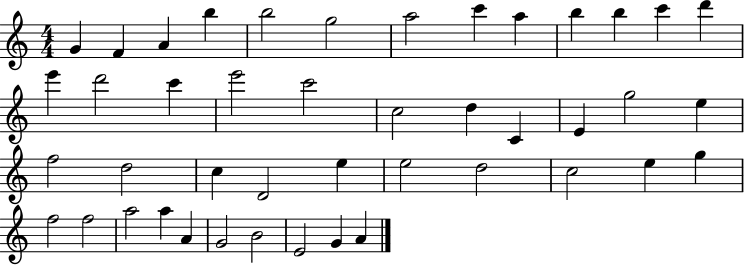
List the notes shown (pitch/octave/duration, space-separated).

G4/q F4/q A4/q B5/q B5/h G5/h A5/h C6/q A5/q B5/q B5/q C6/q D6/q E6/q D6/h C6/q E6/h C6/h C5/h D5/q C4/q E4/q G5/h E5/q F5/h D5/h C5/q D4/h E5/q E5/h D5/h C5/h E5/q G5/q F5/h F5/h A5/h A5/q A4/q G4/h B4/h E4/h G4/q A4/q